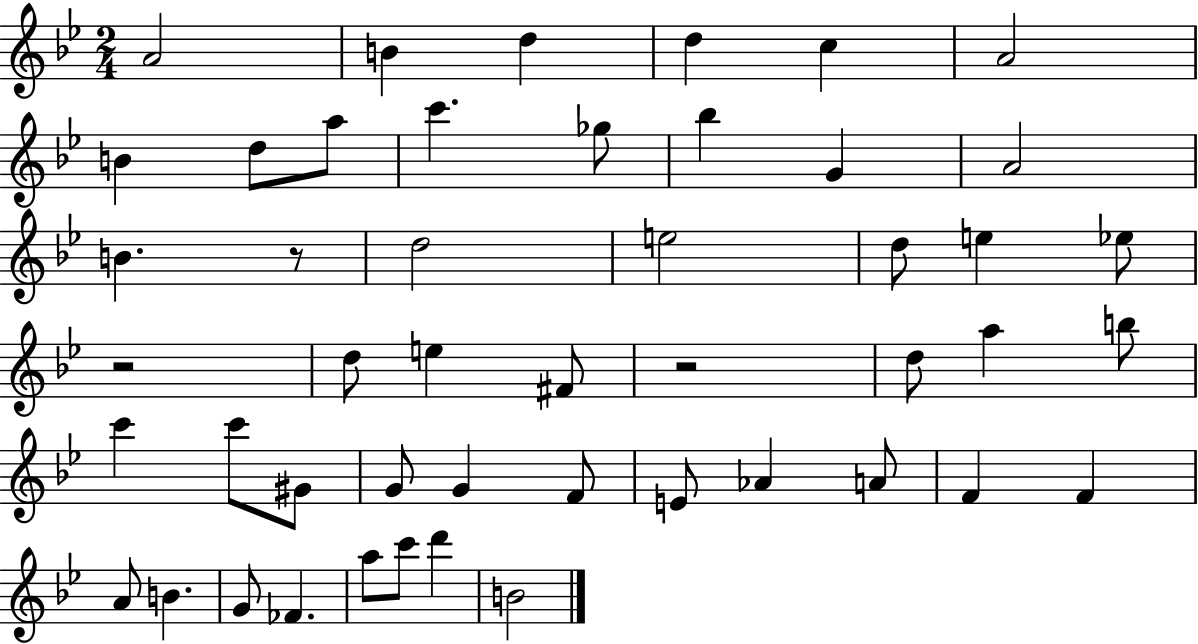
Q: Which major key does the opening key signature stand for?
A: Bb major